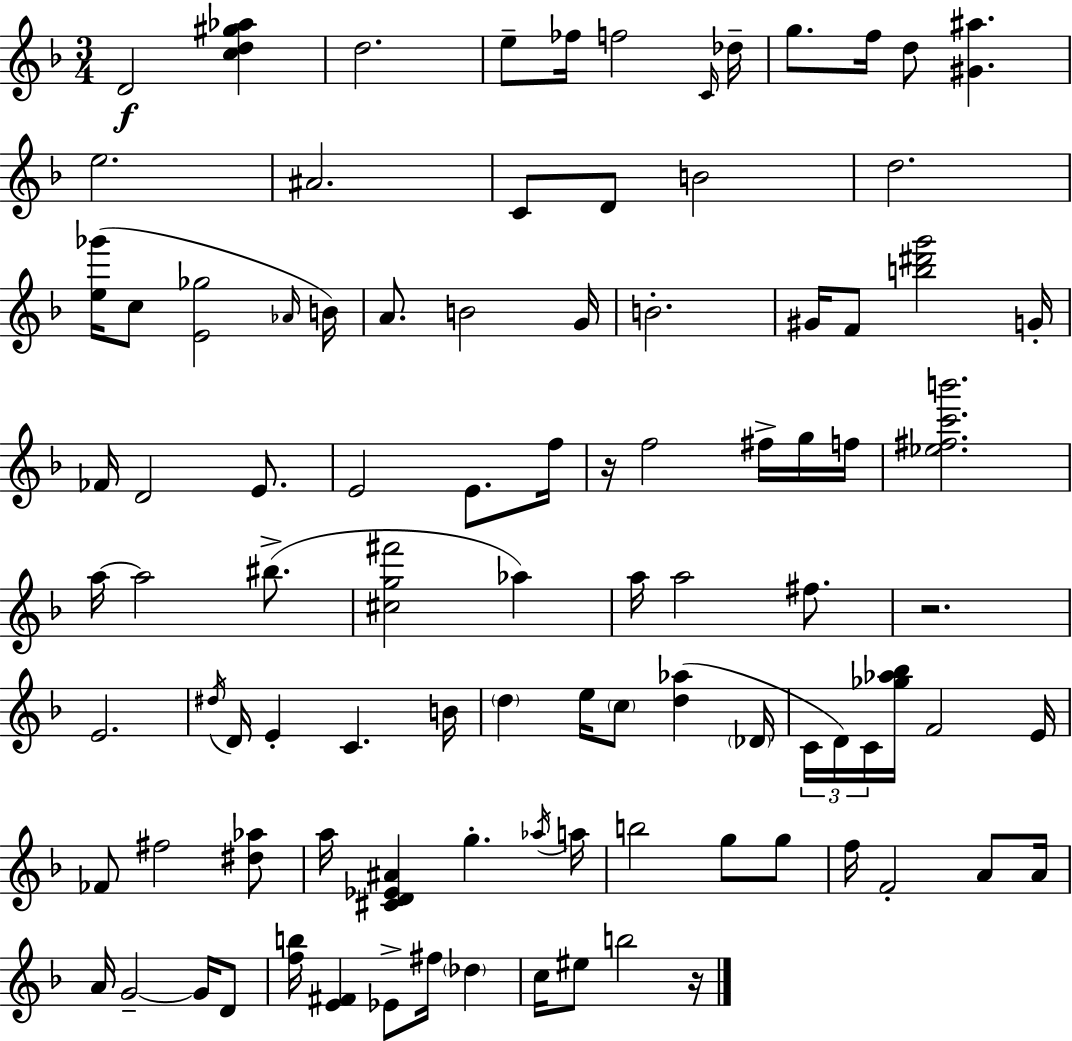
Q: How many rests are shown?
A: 3